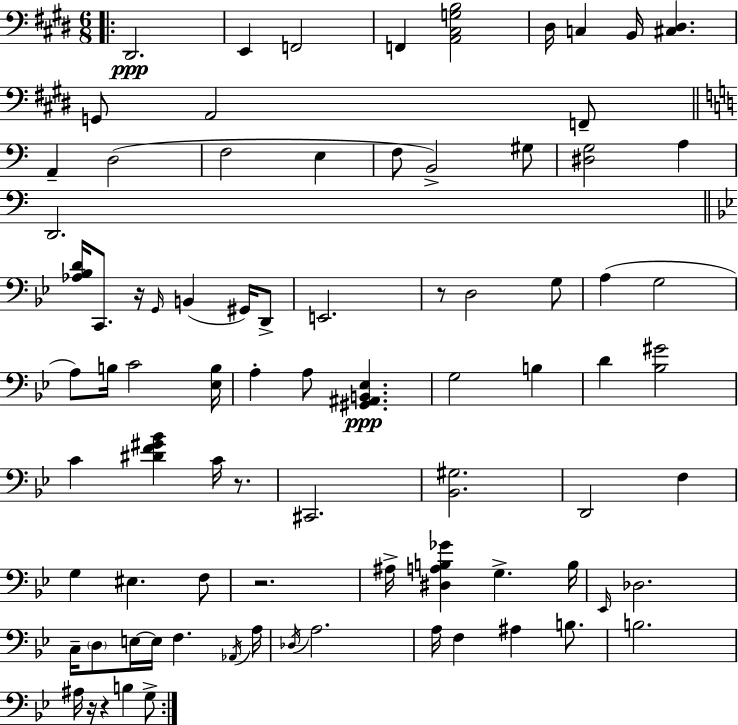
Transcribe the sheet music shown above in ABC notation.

X:1
T:
M:6/8
L:1/8
K:E clef=bass
|: !ppp!D,,6 | E,,2 =F,,4 | =F,,2 [A,,C,=G,B,]4 | D,/2 =C,2 B,,/2 [^C,D,]3 |
=G,, A,,4 !tenuto!=F,, ||
K:Am clef=bass
!tenuto!A,,2 (D,4 | F,4 E,2 | F, !accent!B,,4) ^G, | [^D,G,]4 A,2 |
D,,6 ||
K:Bb clef=bass
[_A,B,D]/2 C,,3/2 z/2 {G,,/2} (=B,,2 ^G,,/2) !accent!D,, | =E,,6 | z D,4 G, | (A,2 G,4 |
A,) =B,/2 C4 [E,=B,]/2 | .A,2 A, !ppp![^G,,^A,,=B,,E,]3 | G,4 =B,2 | D2 [B,^G]4 |
C2 [^DF^GB]2 C/2 z3/2 | ^C,,6 | [B,,^G,]6 | D,,4 F,2 |
G,2 ^E,3 F, | z6 | !accent!^A,/2 [^D,=A,=B,_G]2 !accent!=G,3 =B,/2 | {E,,/2} _D,6 |
!tenuto!C,/2 D, =E,/2- =E,/2 F,3 {/_A,,/2} =A,/2 | {/_D,/2} A,6 | A,/2 F,2 ^A,2 =B,3/2 | =B,6 |
^A,/2 z/2 z2 =B,2 !accent!G, :|